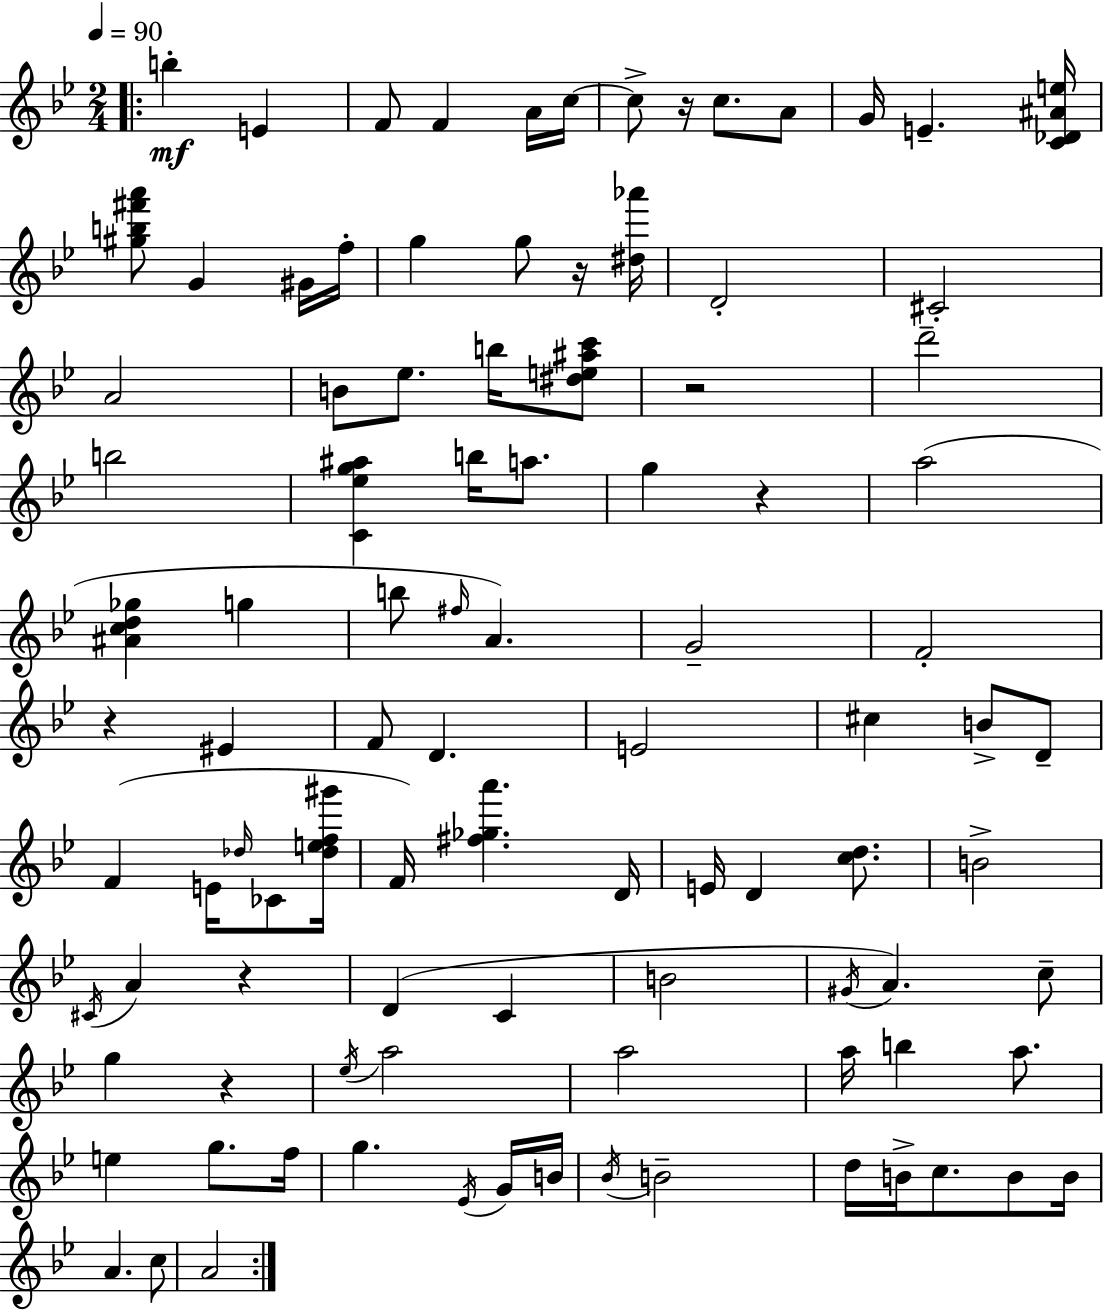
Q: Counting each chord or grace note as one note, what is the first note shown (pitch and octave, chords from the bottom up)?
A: B5